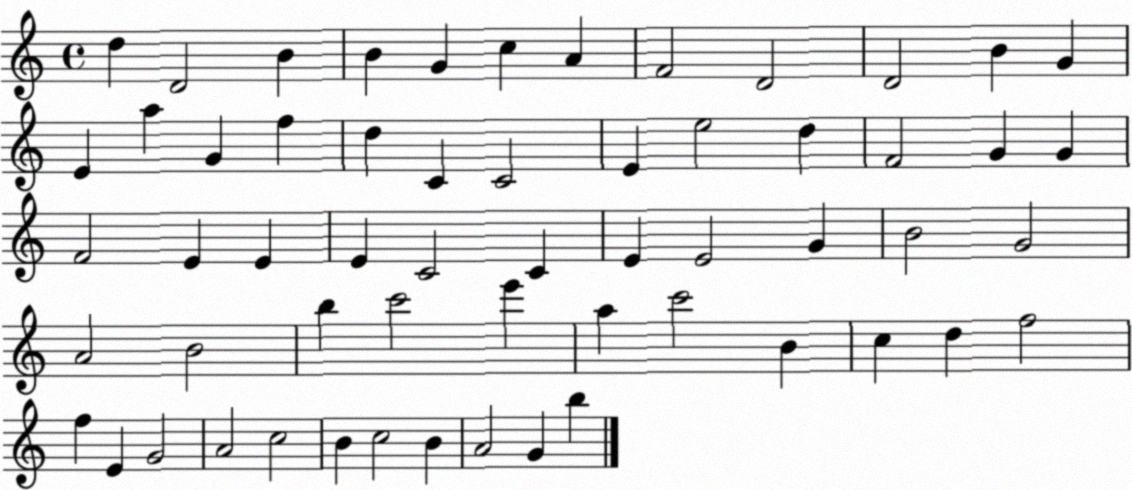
X:1
T:
M:C
L:1/8
K:C
d2 D4 B2 | B2 G2 c2 A2 | F4 D4 | D4 B2 G2 |
E2 a2 G2 f2 | d2 C2 C4 | E2 e4 d2 | F4 G2 G2 |
F4 E2 E2 | E2 C4 C2 | E2 E4 G2 | B4 G4 |
A4 B4 | b2 c'4 e'2 | a2 c'4 B2 | c2 d2 f4 |
f2 E2 G4 | A4 c4 | B2 c4 B2 | A4 G2 b2 |]